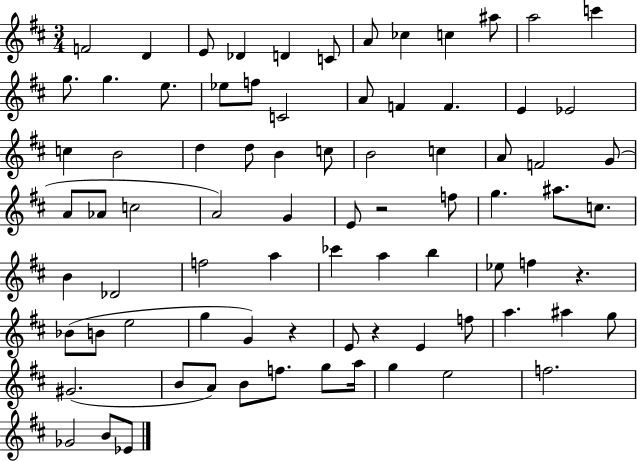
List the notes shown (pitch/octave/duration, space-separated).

F4/h D4/q E4/e Db4/q D4/q C4/e A4/e Cb5/q C5/q A#5/e A5/h C6/q G5/e. G5/q. E5/e. Eb5/e F5/e C4/h A4/e F4/q F4/q. E4/q Eb4/h C5/q B4/h D5/q D5/e B4/q C5/e B4/h C5/q A4/e F4/h G4/e A4/e Ab4/e C5/h A4/h G4/q E4/e R/h F5/e G5/q. A#5/e. C5/e. B4/q Db4/h F5/h A5/q Cb6/q A5/q B5/q Eb5/e F5/q R/q. Bb4/e B4/e E5/h G5/q G4/q R/q E4/e R/q E4/q F5/e A5/q. A#5/q G5/e G#4/h. B4/e A4/e B4/e F5/e. G5/e A5/s G5/q E5/h F5/h. Gb4/h B4/e Eb4/e